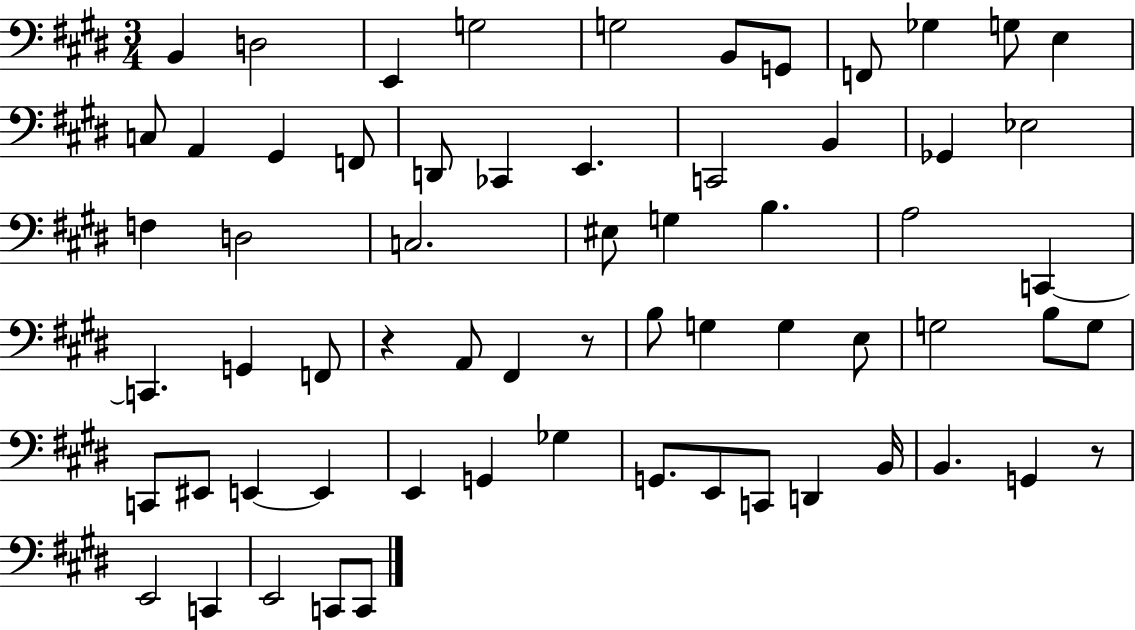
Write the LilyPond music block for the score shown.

{
  \clef bass
  \numericTimeSignature
  \time 3/4
  \key e \major
  b,4 d2 | e,4 g2 | g2 b,8 g,8 | f,8 ges4 g8 e4 | \break c8 a,4 gis,4 f,8 | d,8 ces,4 e,4. | c,2 b,4 | ges,4 ees2 | \break f4 d2 | c2. | eis8 g4 b4. | a2 c,4~ | \break c,4. g,4 f,8 | r4 a,8 fis,4 r8 | b8 g4 g4 e8 | g2 b8 g8 | \break c,8 eis,8 e,4~ e,4 | e,4 g,4 ges4 | g,8. e,8 c,8 d,4 b,16 | b,4. g,4 r8 | \break e,2 c,4 | e,2 c,8 c,8 | \bar "|."
}